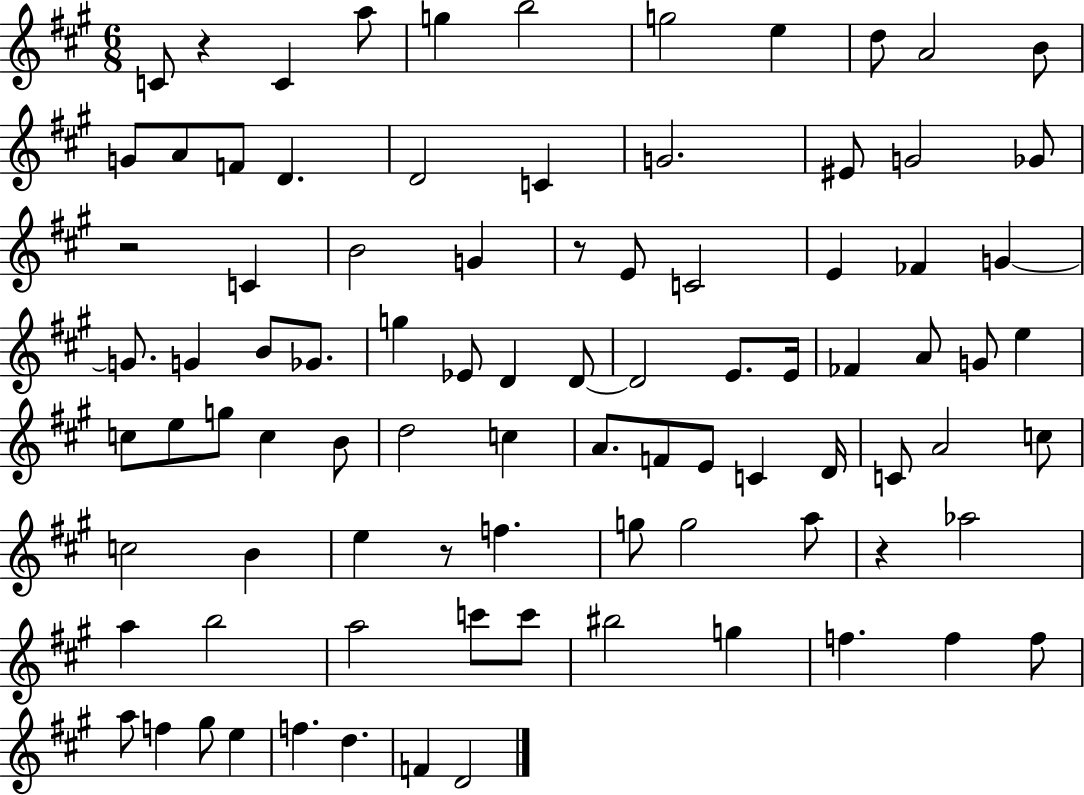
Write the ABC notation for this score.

X:1
T:
M:6/8
L:1/8
K:A
=C z2 =C2 a | =g2 b4 | =g4 e2 | d A4 B |
=G A =F D3 | D4 =C2 | =G6 | ^E =G4 _G |
z4 =C2 | B4 =G2 | z E =C4 | E2 _F2 =G2- |
=G3/2 =G2 B _G3/2 | =g2 _E D2 D- | D4 E3/2 E/2 | _F2 A =G e2 |
=c e =g =c2 B | d4 =c2 | A3/2 =F E =C2 D/2 | =C A4 =c |
=c4 B2 | e2 z =f3 | =g =g4 a | z2 _a4 |
a2 b4 | a4 =c' =c' | ^b4 =g2 | =f3 =f2 =f |
a =f2 g e2 | =f3 d3 | =F2 D4 |]